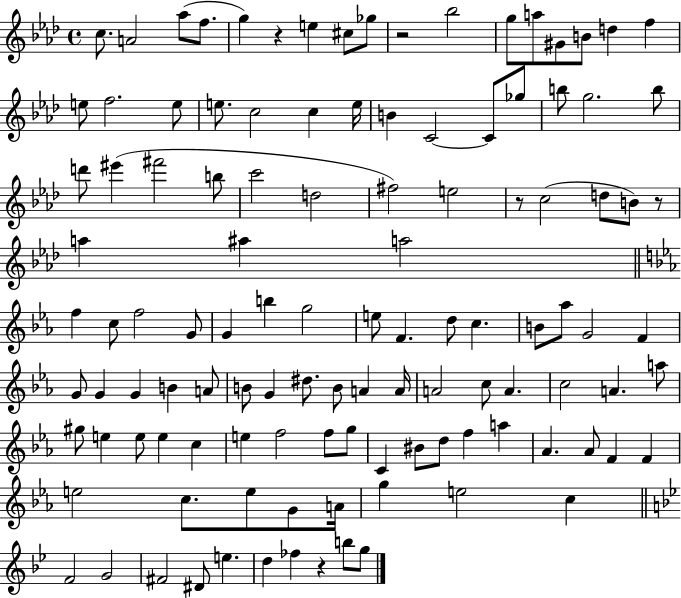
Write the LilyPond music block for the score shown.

{
  \clef treble
  \time 4/4
  \defaultTimeSignature
  \key aes \major
  c''8. a'2 aes''8( f''8. | g''4) r4 e''4 cis''8 ges''8 | r2 bes''2 | g''8 a''8 gis'8 b'8 d''4 f''4 | \break e''8 f''2. e''8 | e''8. c''2 c''4 e''16 | b'4 c'2~ c'8 ges''8 | b''8 g''2. b''8 | \break d'''8 eis'''4( fis'''2 b''8 | c'''2 d''2 | fis''2) e''2 | r8 c''2( d''8 b'8) r8 | \break a''4 ais''4 a''2 | \bar "||" \break \key c \minor f''4 c''8 f''2 g'8 | g'4 b''4 g''2 | e''8 f'4. d''8 c''4. | b'8 aes''8 g'2 f'4 | \break g'8 g'4 g'4 b'4 a'8 | b'8 g'4 dis''8. b'8 a'4 a'16 | a'2 c''8 a'4. | c''2 a'4. a''8 | \break gis''8 e''4 e''8 e''4 c''4 | e''4 f''2 f''8 g''8 | c'4 bis'8 d''8 f''4 a''4 | aes'4. aes'8 f'4 f'4 | \break e''2 c''8. e''8 g'8 a'16 | g''4 e''2 c''4 | \bar "||" \break \key g \minor f'2 g'2 | fis'2 dis'8 e''4. | d''4 fes''4 r4 b''8 g''8 | \bar "|."
}